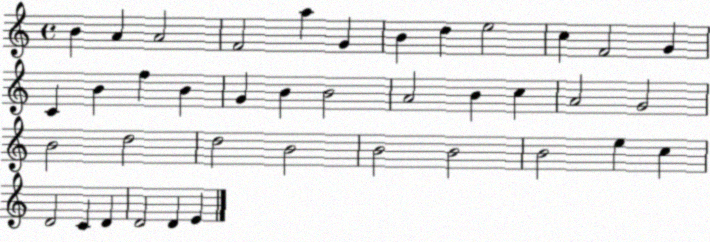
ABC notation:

X:1
T:
M:C
L:1/8
K:C
B2 A2 A4 | F4 a2 G2 | B2 d2 e4 | c2 F4 G2 |
C2 B2 f2 B2 | G2 B2 B4 | A4 B2 c2 | A4 G4 |
B4 d4 | d4 B4 | B4 B4 | B4 e2 c2 |
D4 C2 D2 | D4 D2 E2 |]